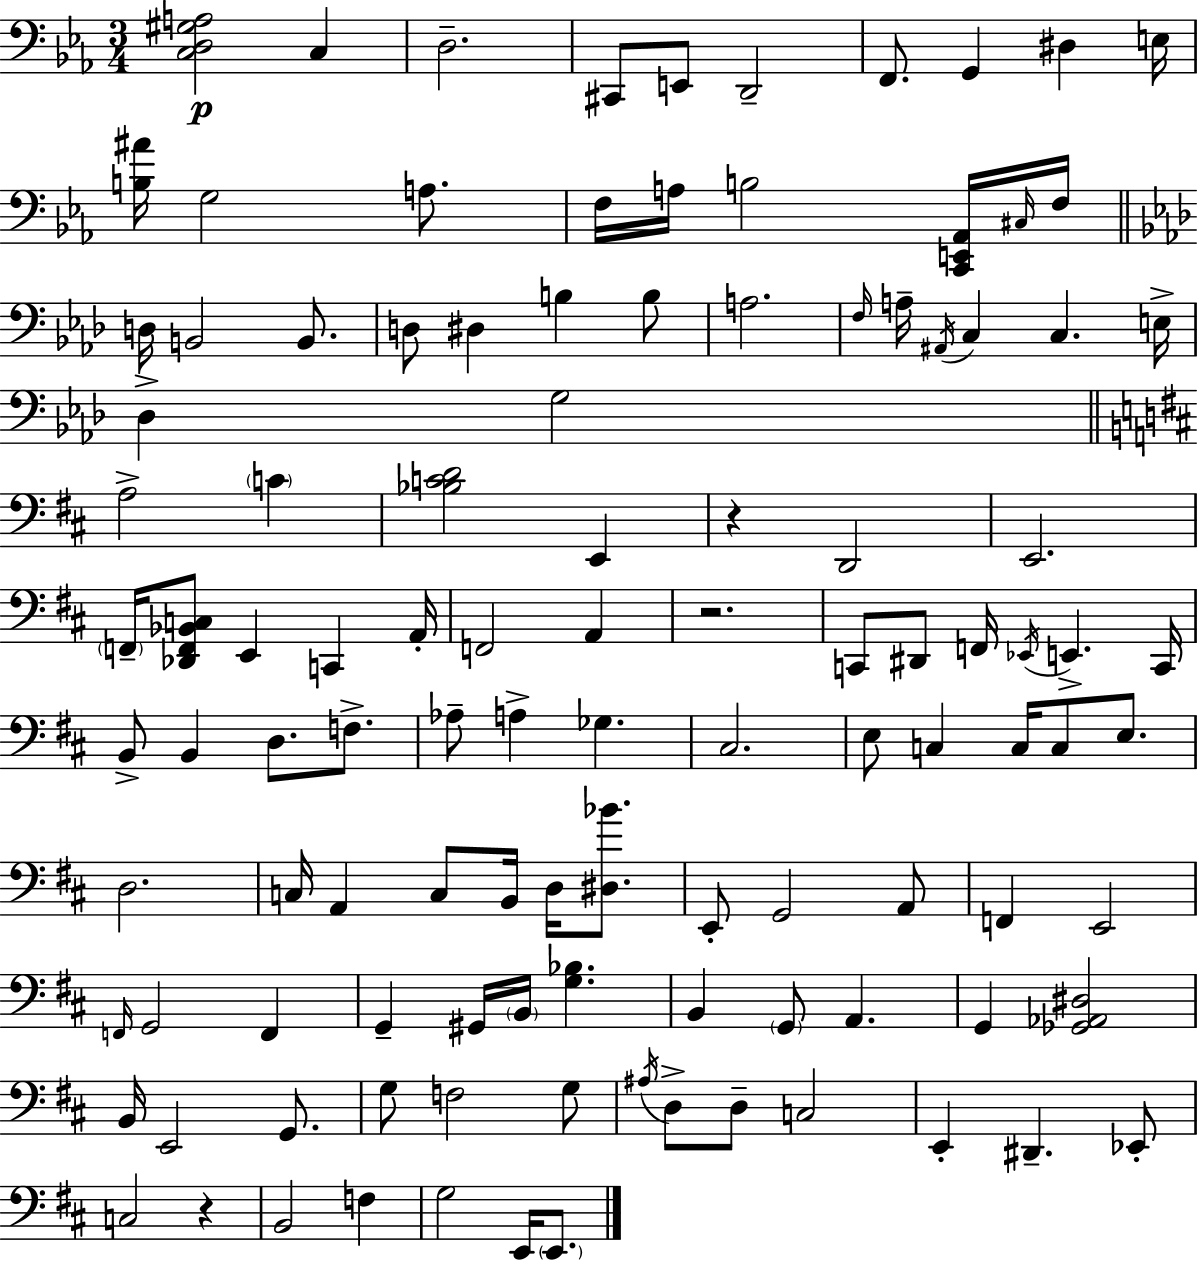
{
  \clef bass
  \numericTimeSignature
  \time 3/4
  \key c \minor
  <c d gis a>2\p c4 | d2.-- | cis,8 e,8 d,2-- | f,8. g,4 dis4 e16 | \break <b ais'>16 g2 a8. | f16 a16 b2 <c, e, aes,>16 \grace { cis16 } f16 | \bar "||" \break \key f \minor d16 b,2 b,8. | d8 dis4 b4 b8 | a2. | \grace { f16 } a16-- \acciaccatura { ais,16 } c4 c4. e16-> | \break des4-> g2 | \bar "||" \break \key d \major a2-> \parenthesize c'4 | <bes c' d'>2 e,4 | r4 d,2 | e,2. | \break \parenthesize f,16-- <des, f, bes, c>8 e,4 c,4 a,16-. | f,2 a,4 | r2. | c,8 dis,8 f,16 \acciaccatura { ees,16 } e,4.-> c,16 | \break b,8-> b,4 d8. f8.-> | aes8-- a4-> ges4. | cis2. | e8 c4 c16 c8 e8. | \break d2. | c16 a,4 c8 b,16 d16 <dis bes'>8. | e,8-. g,2 a,8 | f,4 e,2 | \break \grace { f,16 } g,2 f,4 | g,4-- gis,16 \parenthesize b,16 <g bes>4. | b,4 \parenthesize g,8 a,4. | g,4 <ges, aes, dis>2 | \break b,16 e,2 g,8. | g8 f2 g8 | \acciaccatura { ais16 } d8-> d8-- c2 | e,4-. dis,4.-- ees,8-. | \break c2 r4 | b,2 f4 | g2 e,16 \parenthesize e,8. | \bar "|."
}